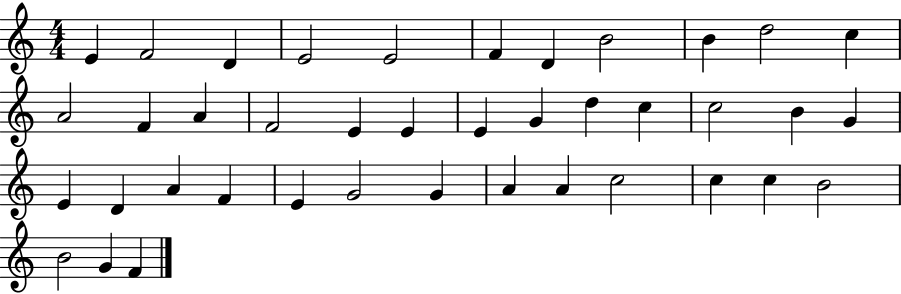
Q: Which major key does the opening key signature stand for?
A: C major